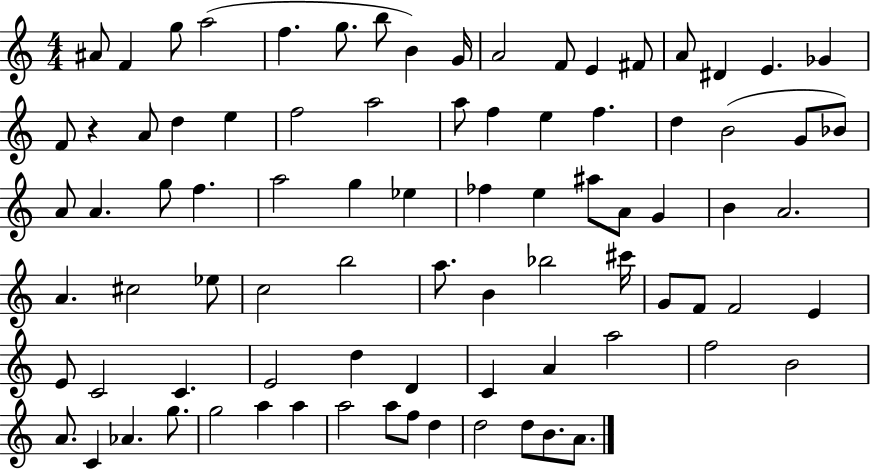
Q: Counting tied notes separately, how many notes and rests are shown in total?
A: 85